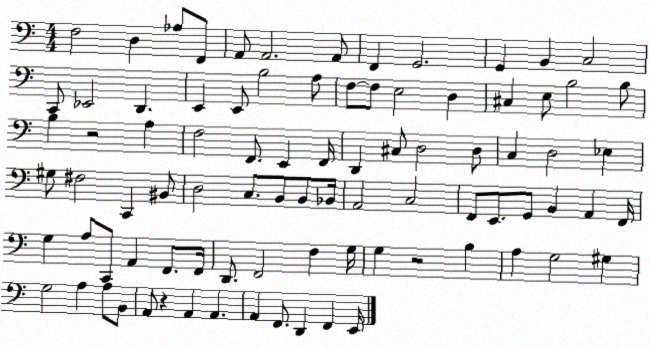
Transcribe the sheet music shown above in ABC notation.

X:1
T:
M:4/4
L:1/8
K:C clef=bass
F,4 D,2 _A, F,, | A,, A,,6 A,, | F,,2 G,,6 | G,,2 B,,2 C,4 |
C,, _E,,4 D,,3 | E,,2 E,, B,4 A, | F,- F, E,4 D,2 | ^C,2 E, B,4 B, |
B,2 z4 A,2 | F,4 F,,3/2 E,,2 F,,/2 | D,,2 ^C, D,4 D, | C,2 D,4 _E,2 |
^G, ^F,4 C,,2 ^B,, | D,4 C,3/2 B,, B,, _B,,/2 | A,,4 C,4 | F,, E,,3/2 G,, B,,2 A,,2 F,,/2 |
G,2 A, C,, A,,2 F,,3/2 F,,/2 | D,,3/2 F,,4 F,2 G,/2 | G,2 z4 B,2 | A,2 G,4 ^G,2 |
G,4 A,2 A, B,, | A,, z2 A,,2 A,,3 | A,,2 F,,3/2 D,,2 F,,2 E,,/2 |]